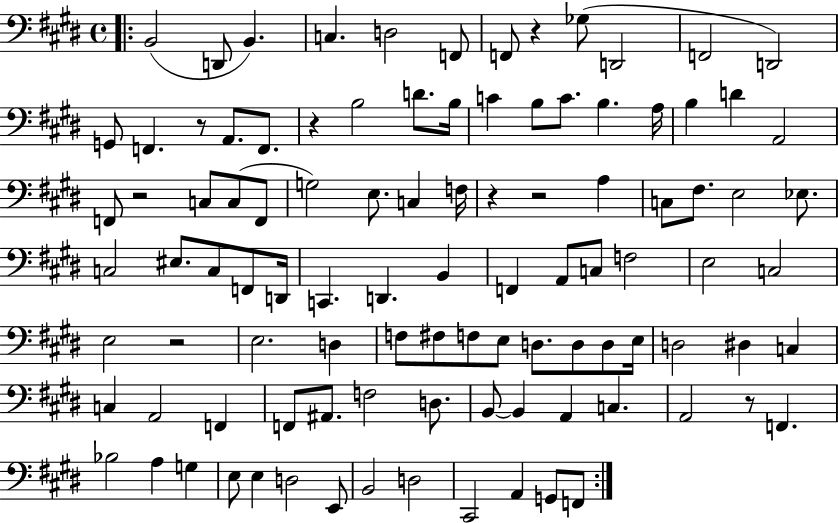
{
  \clef bass
  \time 4/4
  \defaultTimeSignature
  \key e \major
  \repeat volta 2 { \bar ".|:" b,2( d,8 b,4.) | c4. d2 f,8 | f,8 r4 ges8( d,2 | f,2 d,2) | \break g,8 f,4. r8 a,8. f,8. | r4 b2 d'8. b16 | c'4 b8 c'8. b4. a16 | b4 d'4 a,2 | \break f,8 r2 c8 c8( f,8 | g2) e8. c4 f16 | r4 r2 a4 | c8 fis8. e2 ees8. | \break c2 eis8. c8 f,8 d,16 | c,4. d,4. b,4 | f,4 a,8 c8 f2 | e2 c2 | \break e2 r2 | e2. d4 | f8 fis8 f8 e8 d8. d8 d8 e16 | d2 dis4 c4 | \break c4 a,2 f,4 | f,8 ais,8. f2 d8. | b,8~ b,4 a,4 c4. | a,2 r8 f,4. | \break bes2 a4 g4 | e8 e4 d2 e,8 | b,2 d2 | cis,2 a,4 g,8 f,8 | \break }
}